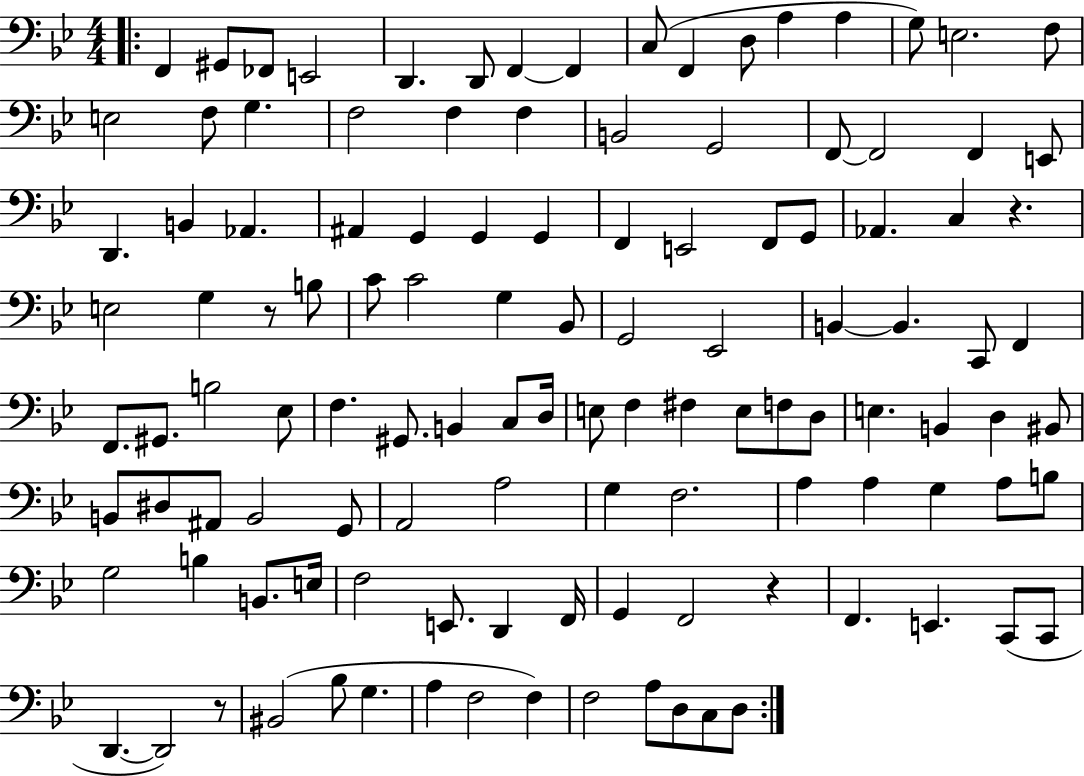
F2/q G#2/e Fb2/e E2/h D2/q. D2/e F2/q F2/q C3/e F2/q D3/e A3/q A3/q G3/e E3/h. F3/e E3/h F3/e G3/q. F3/h F3/q F3/q B2/h G2/h F2/e F2/h F2/q E2/e D2/q. B2/q Ab2/q. A#2/q G2/q G2/q G2/q F2/q E2/h F2/e G2/e Ab2/q. C3/q R/q. E3/h G3/q R/e B3/e C4/e C4/h G3/q Bb2/e G2/h Eb2/h B2/q B2/q. C2/e F2/q F2/e. G#2/e. B3/h Eb3/e F3/q. G#2/e. B2/q C3/e D3/s E3/e F3/q F#3/q E3/e F3/e D3/e E3/q. B2/q D3/q B#2/e B2/e D#3/e A#2/e B2/h G2/e A2/h A3/h G3/q F3/h. A3/q A3/q G3/q A3/e B3/e G3/h B3/q B2/e. E3/s F3/h E2/e. D2/q F2/s G2/q F2/h R/q F2/q. E2/q. C2/e C2/e D2/q. D2/h R/e B#2/h Bb3/e G3/q. A3/q F3/h F3/q F3/h A3/e D3/e C3/e D3/e